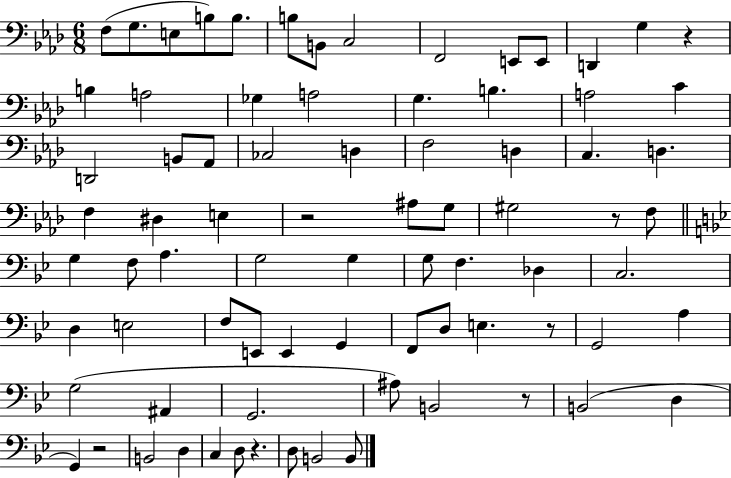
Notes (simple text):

F3/e G3/e. E3/e B3/e B3/e. B3/e B2/e C3/h F2/h E2/e E2/e D2/q G3/q R/q B3/q A3/h Gb3/q A3/h G3/q. B3/q. A3/h C4/q D2/h B2/e Ab2/e Cb3/h D3/q F3/h D3/q C3/q. D3/q. F3/q D#3/q E3/q R/h A#3/e G3/e G#3/h R/e F3/e G3/q F3/e A3/q. G3/h G3/q G3/e F3/q. Db3/q C3/h. D3/q E3/h F3/e E2/e E2/q G2/q F2/e D3/e E3/q. R/e G2/h A3/q G3/h A#2/q G2/h. A#3/e B2/h R/e B2/h D3/q G2/q R/h B2/h D3/q C3/q D3/e R/q. D3/e B2/h B2/e